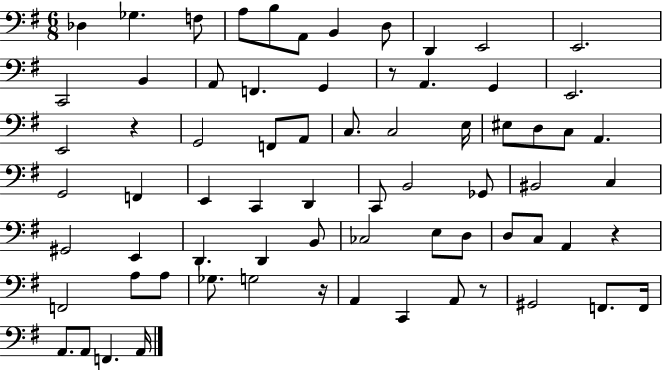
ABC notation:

X:1
T:
M:6/8
L:1/8
K:G clef=bass
_D,2 _G,3 =F, | A, B, A,, B,,2 D, | D,,2 E,,4 | E,,6 |
C,,4 B,,2 | A,, =F,,3 G,,2 | z A,,3 G,,2 | E,,6 |
E,,4 z2 | G,,4 =F,, A,, | C,3/2 C,4 E,/2 | ^E, D, C, A,,3 |
G,,4 =F,,2 | E,,2 C,,2 D,,2 | C,, B,,4 _G,, | ^B,,4 C,2 |
^G,,4 E,,2 | D,,3 D,,2 B,, | _C,4 E, D, | D, C, A,,2 z2 |
=F,,4 A, A, | _G,3/2 =G,4 z/2 | A,,2 C,,2 A,, z | ^G,,4 =F,,3/2 =F,,/2 |
A,,3/2 A,, =F,,3 A,,/2 |]